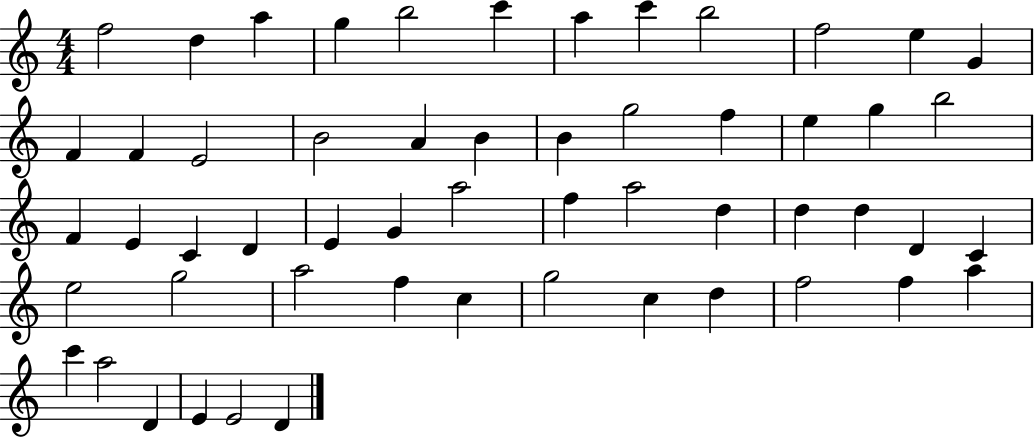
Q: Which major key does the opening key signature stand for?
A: C major